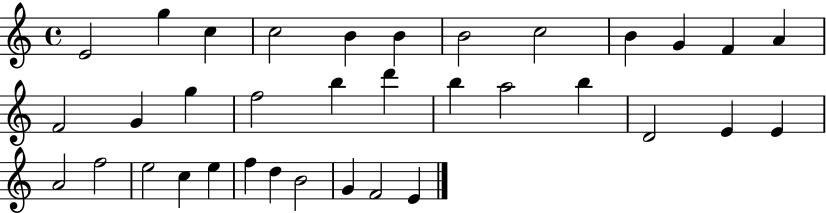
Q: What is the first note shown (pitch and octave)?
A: E4